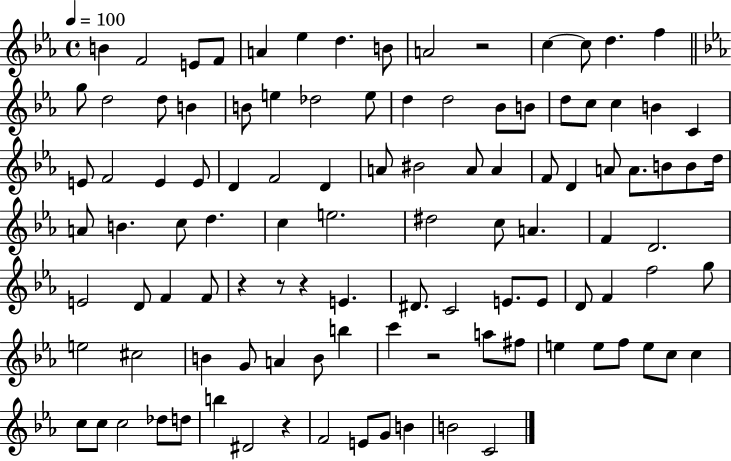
{
  \clef treble
  \time 4/4
  \defaultTimeSignature
  \key ees \major
  \tempo 4 = 100
  b'4 f'2 e'8 f'8 | a'4 ees''4 d''4. b'8 | a'2 r2 | c''4~ c''8 d''4. f''4 | \break \bar "||" \break \key ees \major g''8 d''2 d''8 b'4 | b'8 e''4 des''2 e''8 | d''4 d''2 bes'8 b'8 | d''8 c''8 c''4 b'4 c'4 | \break e'8 f'2 e'4 e'8 | d'4 f'2 d'4 | a'8 bis'2 a'8 a'4 | f'8 d'4 a'8 a'8. b'8 b'8 d''16 | \break a'8 b'4. c''8 d''4. | c''4 e''2. | dis''2 c''8 a'4. | f'4 d'2. | \break e'2 d'8 f'4 f'8 | r4 r8 r4 e'4. | dis'8. c'2 e'8. e'8 | d'8 f'4 f''2 g''8 | \break e''2 cis''2 | b'4 g'8 a'4 b'8 b''4 | c'''4 r2 a''8 fis''8 | e''4 e''8 f''8 e''8 c''8 c''4 | \break c''8 c''8 c''2 des''8 d''8 | b''4 dis'2 r4 | f'2 e'8 g'8 b'4 | b'2 c'2 | \break \bar "|."
}